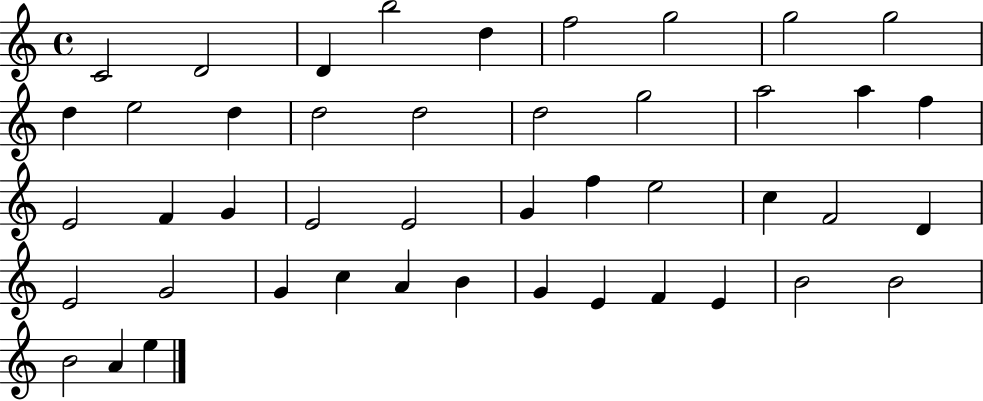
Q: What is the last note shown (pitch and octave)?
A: E5